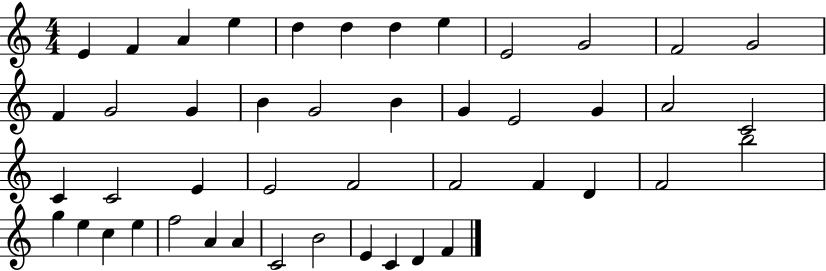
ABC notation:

X:1
T:
M:4/4
L:1/8
K:C
E2 F2 A2 e2 | d2 d2 d2 e2 | E4 G4 | F4 G4 |
F2 G4 G2 | B2 G4 B2 | G2 E4 G2 | A4 C4 |
C2 C4 E2 | E4 F4 | F4 F2 D2 | F4 b4 |
g2 e2 c2 e2 | f4 A2 A2 | C4 B4 | E2 C2 D2 F2 |]